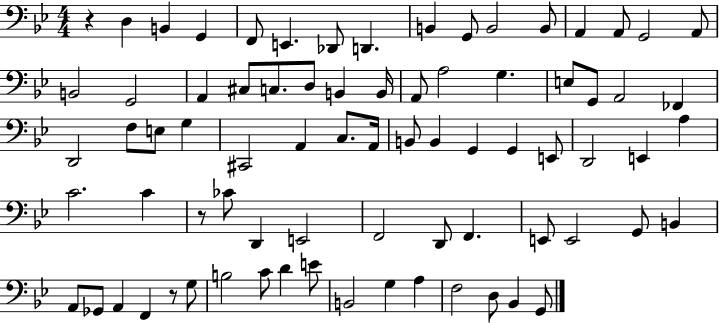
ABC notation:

X:1
T:
M:4/4
L:1/8
K:Bb clef=bass
z2 D,2 =B,,2 G,,2 | F,, =E,,3 _D,, =D,,3 | =B,,2 G,, =B,,4 =B,, | A,,2 A,, G,,4 A,, |
=B,,4 G,,4 | A,,2 ^C, =C,3/2 D, =B,,2 =B,,/2 | A,, A,4 G,3 | =E, G,, A,,4 _F,,2 |
D,,4 F, =E, G,2 | ^C,,4 A,,2 =C,3/2 A,,/2 | =B,, =B,,2 G,,2 G,,2 =E,, | D,,4 =E,,2 A,2 |
C6 C2 | z _C D,,2 =E,,4 | F,,4 D,, F,,3 | =E,, =E,,4 G,, =B,,2 |
A,, _G,, A,,2 F,,2 z =G, | =B,4 C D2 =E | =B,,4 G,2 A,2 | F,4 D, B,,2 G,, |]